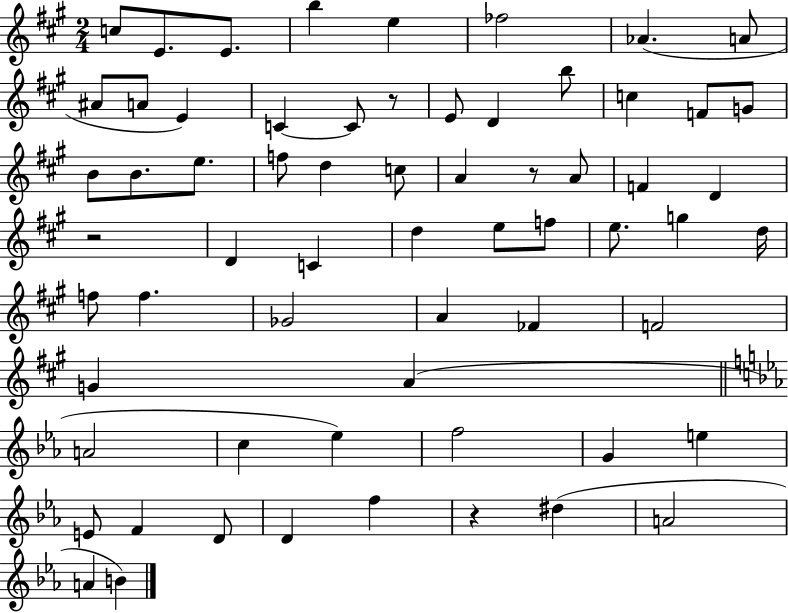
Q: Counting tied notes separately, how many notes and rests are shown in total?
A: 64